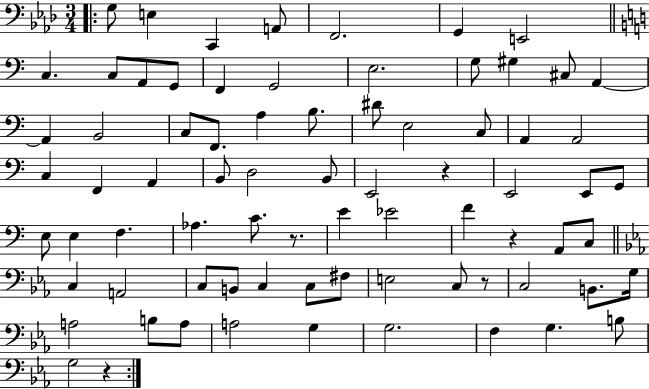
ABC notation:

X:1
T:
M:3/4
L:1/8
K:Ab clef=bass
|: G, =E,2 C,,2 =A,, | F,,6 | G,,2 =E,,4 ||
K:C clef=bass
C,3 C, A,, G,, | F,,2 G,,4 | E,6 | G, ^G,2 ^C, A,,2- |
A,,2 B,,4 | C, F,,3/2 A,2 B,3/2 | ^D E,4 C, | A,,2 A,,4 |
C,2 F,,2 A,,2 | B,, D,4 B,, | E,,4 z2 | E,,4 E,, G,, |
E, E,2 F,3 | _A,3 C3/2 z3/2 | E2 _E4 | F2 z2 A,, C, ||
K:Eb clef=bass
C,2 =A,,4 | C, =B,, C,2 C, ^F, | =E,4 C, z | C,4 =B,,3/2 G,/2 |
=A,4 =B, =A, | =A,4 G,2 | G,6 | F,2 G,3 =B, |
G,4 z2 :|